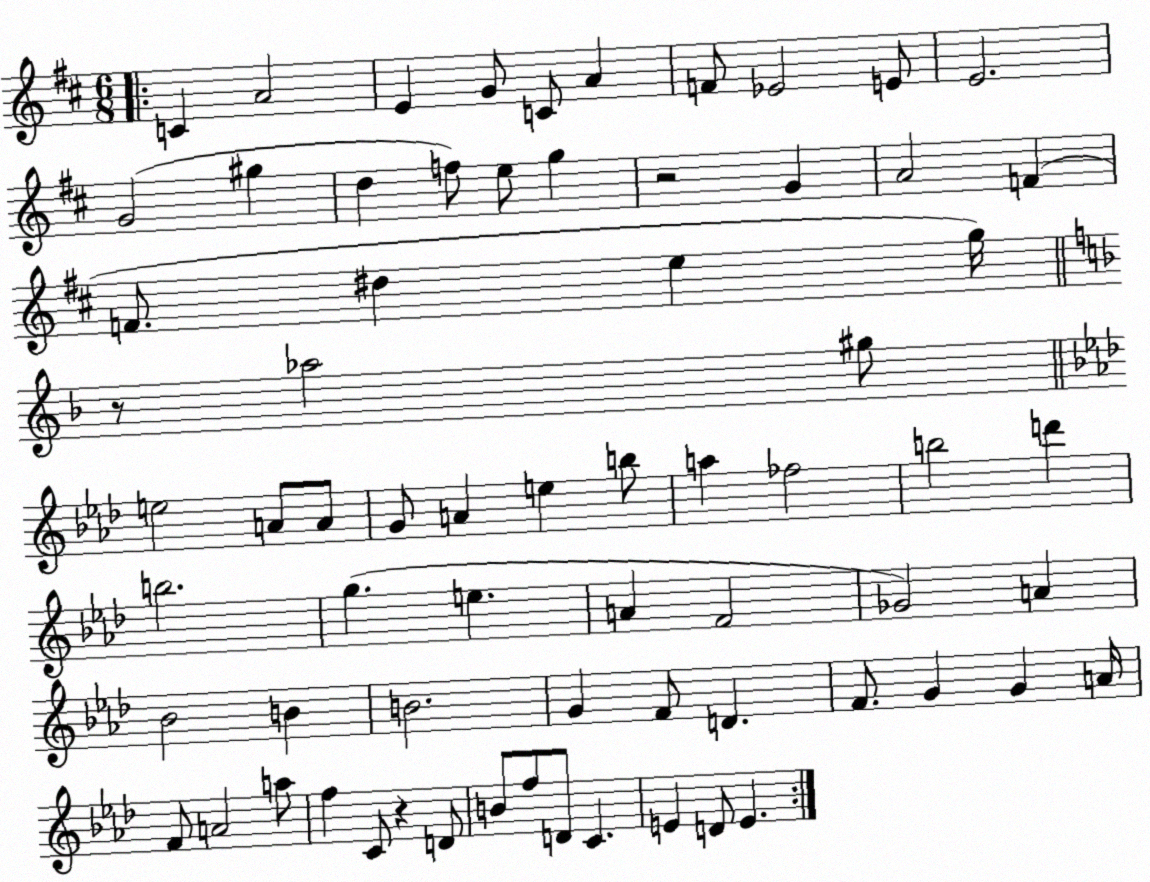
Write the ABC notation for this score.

X:1
T:
M:6/8
L:1/8
K:D
|: =C2 A4 | E2 G =C A2 | =F _E4 =E | E6 |
(G4 ^g2 | d2 =f) e g2 | z4 G2 | A4 (=F2 |
=F3/2 ^d2 e2 g/2) ||
K:F
z _a4 ^g ||
K:Ab
=e4 =A =A | G =A2 =e2 =b | =a2 _f4 | =b4 =d'2 |
=b6 | (g3 =e3 | =A2 F4 | _G4) =A2 |
B4 =B2 | =B6 | G2 F =D3 | F3/2 G2 G2 =A/2 |
F =A4 =a | f2 C z2 =D | =B f =D C3 | =E2 =D =E3 :|